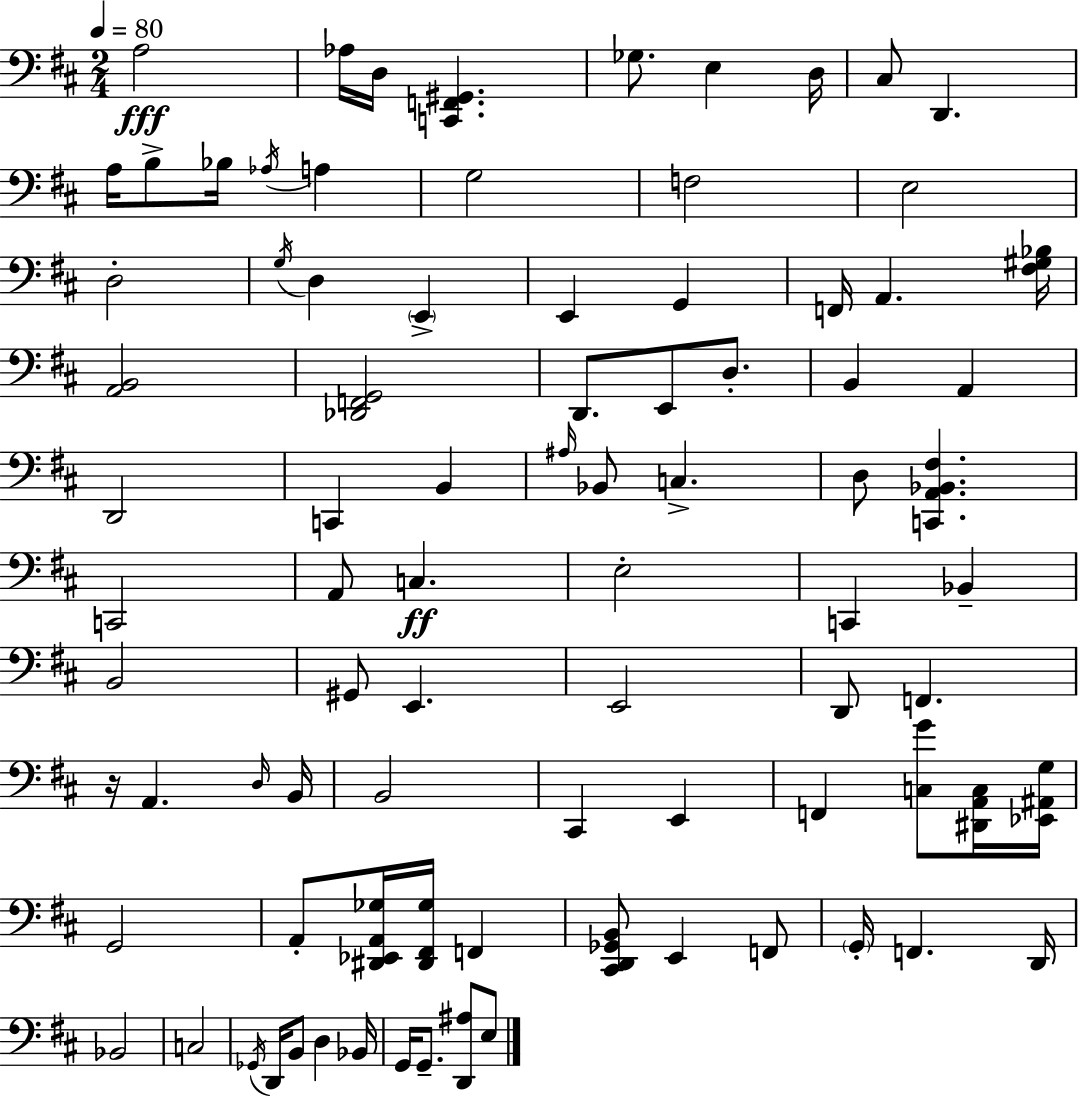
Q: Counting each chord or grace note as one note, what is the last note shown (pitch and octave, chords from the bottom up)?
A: E3